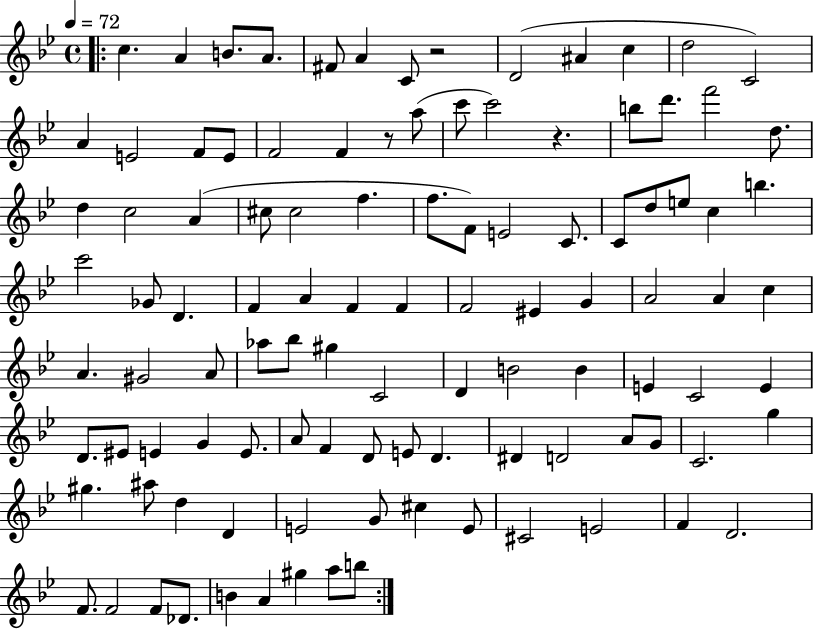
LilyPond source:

{
  \clef treble
  \time 4/4
  \defaultTimeSignature
  \key bes \major
  \tempo 4 = 72
  \repeat volta 2 { \bar ".|:" c''4. a'4 b'8. a'8. | fis'8 a'4 c'8 r2 | d'2( ais'4 c''4 | d''2 c'2) | \break a'4 e'2 f'8 e'8 | f'2 f'4 r8 a''8( | c'''8 c'''2) r4. | b''8 d'''8. f'''2 d''8. | \break d''4 c''2 a'4( | cis''8 cis''2 f''4. | f''8. f'8) e'2 c'8. | c'8 d''8 e''8 c''4 b''4. | \break c'''2 ges'8 d'4. | f'4 a'4 f'4 f'4 | f'2 eis'4 g'4 | a'2 a'4 c''4 | \break a'4. gis'2 a'8 | aes''8 bes''8 gis''4 c'2 | d'4 b'2 b'4 | e'4 c'2 e'4 | \break d'8. eis'8 e'4 g'4 e'8. | a'8 f'4 d'8 e'8 d'4. | dis'4 d'2 a'8 g'8 | c'2. g''4 | \break gis''4. ais''8 d''4 d'4 | e'2 g'8 cis''4 e'8 | cis'2 e'2 | f'4 d'2. | \break f'8. f'2 f'8 des'8. | b'4 a'4 gis''4 a''8 b''8 | }
}